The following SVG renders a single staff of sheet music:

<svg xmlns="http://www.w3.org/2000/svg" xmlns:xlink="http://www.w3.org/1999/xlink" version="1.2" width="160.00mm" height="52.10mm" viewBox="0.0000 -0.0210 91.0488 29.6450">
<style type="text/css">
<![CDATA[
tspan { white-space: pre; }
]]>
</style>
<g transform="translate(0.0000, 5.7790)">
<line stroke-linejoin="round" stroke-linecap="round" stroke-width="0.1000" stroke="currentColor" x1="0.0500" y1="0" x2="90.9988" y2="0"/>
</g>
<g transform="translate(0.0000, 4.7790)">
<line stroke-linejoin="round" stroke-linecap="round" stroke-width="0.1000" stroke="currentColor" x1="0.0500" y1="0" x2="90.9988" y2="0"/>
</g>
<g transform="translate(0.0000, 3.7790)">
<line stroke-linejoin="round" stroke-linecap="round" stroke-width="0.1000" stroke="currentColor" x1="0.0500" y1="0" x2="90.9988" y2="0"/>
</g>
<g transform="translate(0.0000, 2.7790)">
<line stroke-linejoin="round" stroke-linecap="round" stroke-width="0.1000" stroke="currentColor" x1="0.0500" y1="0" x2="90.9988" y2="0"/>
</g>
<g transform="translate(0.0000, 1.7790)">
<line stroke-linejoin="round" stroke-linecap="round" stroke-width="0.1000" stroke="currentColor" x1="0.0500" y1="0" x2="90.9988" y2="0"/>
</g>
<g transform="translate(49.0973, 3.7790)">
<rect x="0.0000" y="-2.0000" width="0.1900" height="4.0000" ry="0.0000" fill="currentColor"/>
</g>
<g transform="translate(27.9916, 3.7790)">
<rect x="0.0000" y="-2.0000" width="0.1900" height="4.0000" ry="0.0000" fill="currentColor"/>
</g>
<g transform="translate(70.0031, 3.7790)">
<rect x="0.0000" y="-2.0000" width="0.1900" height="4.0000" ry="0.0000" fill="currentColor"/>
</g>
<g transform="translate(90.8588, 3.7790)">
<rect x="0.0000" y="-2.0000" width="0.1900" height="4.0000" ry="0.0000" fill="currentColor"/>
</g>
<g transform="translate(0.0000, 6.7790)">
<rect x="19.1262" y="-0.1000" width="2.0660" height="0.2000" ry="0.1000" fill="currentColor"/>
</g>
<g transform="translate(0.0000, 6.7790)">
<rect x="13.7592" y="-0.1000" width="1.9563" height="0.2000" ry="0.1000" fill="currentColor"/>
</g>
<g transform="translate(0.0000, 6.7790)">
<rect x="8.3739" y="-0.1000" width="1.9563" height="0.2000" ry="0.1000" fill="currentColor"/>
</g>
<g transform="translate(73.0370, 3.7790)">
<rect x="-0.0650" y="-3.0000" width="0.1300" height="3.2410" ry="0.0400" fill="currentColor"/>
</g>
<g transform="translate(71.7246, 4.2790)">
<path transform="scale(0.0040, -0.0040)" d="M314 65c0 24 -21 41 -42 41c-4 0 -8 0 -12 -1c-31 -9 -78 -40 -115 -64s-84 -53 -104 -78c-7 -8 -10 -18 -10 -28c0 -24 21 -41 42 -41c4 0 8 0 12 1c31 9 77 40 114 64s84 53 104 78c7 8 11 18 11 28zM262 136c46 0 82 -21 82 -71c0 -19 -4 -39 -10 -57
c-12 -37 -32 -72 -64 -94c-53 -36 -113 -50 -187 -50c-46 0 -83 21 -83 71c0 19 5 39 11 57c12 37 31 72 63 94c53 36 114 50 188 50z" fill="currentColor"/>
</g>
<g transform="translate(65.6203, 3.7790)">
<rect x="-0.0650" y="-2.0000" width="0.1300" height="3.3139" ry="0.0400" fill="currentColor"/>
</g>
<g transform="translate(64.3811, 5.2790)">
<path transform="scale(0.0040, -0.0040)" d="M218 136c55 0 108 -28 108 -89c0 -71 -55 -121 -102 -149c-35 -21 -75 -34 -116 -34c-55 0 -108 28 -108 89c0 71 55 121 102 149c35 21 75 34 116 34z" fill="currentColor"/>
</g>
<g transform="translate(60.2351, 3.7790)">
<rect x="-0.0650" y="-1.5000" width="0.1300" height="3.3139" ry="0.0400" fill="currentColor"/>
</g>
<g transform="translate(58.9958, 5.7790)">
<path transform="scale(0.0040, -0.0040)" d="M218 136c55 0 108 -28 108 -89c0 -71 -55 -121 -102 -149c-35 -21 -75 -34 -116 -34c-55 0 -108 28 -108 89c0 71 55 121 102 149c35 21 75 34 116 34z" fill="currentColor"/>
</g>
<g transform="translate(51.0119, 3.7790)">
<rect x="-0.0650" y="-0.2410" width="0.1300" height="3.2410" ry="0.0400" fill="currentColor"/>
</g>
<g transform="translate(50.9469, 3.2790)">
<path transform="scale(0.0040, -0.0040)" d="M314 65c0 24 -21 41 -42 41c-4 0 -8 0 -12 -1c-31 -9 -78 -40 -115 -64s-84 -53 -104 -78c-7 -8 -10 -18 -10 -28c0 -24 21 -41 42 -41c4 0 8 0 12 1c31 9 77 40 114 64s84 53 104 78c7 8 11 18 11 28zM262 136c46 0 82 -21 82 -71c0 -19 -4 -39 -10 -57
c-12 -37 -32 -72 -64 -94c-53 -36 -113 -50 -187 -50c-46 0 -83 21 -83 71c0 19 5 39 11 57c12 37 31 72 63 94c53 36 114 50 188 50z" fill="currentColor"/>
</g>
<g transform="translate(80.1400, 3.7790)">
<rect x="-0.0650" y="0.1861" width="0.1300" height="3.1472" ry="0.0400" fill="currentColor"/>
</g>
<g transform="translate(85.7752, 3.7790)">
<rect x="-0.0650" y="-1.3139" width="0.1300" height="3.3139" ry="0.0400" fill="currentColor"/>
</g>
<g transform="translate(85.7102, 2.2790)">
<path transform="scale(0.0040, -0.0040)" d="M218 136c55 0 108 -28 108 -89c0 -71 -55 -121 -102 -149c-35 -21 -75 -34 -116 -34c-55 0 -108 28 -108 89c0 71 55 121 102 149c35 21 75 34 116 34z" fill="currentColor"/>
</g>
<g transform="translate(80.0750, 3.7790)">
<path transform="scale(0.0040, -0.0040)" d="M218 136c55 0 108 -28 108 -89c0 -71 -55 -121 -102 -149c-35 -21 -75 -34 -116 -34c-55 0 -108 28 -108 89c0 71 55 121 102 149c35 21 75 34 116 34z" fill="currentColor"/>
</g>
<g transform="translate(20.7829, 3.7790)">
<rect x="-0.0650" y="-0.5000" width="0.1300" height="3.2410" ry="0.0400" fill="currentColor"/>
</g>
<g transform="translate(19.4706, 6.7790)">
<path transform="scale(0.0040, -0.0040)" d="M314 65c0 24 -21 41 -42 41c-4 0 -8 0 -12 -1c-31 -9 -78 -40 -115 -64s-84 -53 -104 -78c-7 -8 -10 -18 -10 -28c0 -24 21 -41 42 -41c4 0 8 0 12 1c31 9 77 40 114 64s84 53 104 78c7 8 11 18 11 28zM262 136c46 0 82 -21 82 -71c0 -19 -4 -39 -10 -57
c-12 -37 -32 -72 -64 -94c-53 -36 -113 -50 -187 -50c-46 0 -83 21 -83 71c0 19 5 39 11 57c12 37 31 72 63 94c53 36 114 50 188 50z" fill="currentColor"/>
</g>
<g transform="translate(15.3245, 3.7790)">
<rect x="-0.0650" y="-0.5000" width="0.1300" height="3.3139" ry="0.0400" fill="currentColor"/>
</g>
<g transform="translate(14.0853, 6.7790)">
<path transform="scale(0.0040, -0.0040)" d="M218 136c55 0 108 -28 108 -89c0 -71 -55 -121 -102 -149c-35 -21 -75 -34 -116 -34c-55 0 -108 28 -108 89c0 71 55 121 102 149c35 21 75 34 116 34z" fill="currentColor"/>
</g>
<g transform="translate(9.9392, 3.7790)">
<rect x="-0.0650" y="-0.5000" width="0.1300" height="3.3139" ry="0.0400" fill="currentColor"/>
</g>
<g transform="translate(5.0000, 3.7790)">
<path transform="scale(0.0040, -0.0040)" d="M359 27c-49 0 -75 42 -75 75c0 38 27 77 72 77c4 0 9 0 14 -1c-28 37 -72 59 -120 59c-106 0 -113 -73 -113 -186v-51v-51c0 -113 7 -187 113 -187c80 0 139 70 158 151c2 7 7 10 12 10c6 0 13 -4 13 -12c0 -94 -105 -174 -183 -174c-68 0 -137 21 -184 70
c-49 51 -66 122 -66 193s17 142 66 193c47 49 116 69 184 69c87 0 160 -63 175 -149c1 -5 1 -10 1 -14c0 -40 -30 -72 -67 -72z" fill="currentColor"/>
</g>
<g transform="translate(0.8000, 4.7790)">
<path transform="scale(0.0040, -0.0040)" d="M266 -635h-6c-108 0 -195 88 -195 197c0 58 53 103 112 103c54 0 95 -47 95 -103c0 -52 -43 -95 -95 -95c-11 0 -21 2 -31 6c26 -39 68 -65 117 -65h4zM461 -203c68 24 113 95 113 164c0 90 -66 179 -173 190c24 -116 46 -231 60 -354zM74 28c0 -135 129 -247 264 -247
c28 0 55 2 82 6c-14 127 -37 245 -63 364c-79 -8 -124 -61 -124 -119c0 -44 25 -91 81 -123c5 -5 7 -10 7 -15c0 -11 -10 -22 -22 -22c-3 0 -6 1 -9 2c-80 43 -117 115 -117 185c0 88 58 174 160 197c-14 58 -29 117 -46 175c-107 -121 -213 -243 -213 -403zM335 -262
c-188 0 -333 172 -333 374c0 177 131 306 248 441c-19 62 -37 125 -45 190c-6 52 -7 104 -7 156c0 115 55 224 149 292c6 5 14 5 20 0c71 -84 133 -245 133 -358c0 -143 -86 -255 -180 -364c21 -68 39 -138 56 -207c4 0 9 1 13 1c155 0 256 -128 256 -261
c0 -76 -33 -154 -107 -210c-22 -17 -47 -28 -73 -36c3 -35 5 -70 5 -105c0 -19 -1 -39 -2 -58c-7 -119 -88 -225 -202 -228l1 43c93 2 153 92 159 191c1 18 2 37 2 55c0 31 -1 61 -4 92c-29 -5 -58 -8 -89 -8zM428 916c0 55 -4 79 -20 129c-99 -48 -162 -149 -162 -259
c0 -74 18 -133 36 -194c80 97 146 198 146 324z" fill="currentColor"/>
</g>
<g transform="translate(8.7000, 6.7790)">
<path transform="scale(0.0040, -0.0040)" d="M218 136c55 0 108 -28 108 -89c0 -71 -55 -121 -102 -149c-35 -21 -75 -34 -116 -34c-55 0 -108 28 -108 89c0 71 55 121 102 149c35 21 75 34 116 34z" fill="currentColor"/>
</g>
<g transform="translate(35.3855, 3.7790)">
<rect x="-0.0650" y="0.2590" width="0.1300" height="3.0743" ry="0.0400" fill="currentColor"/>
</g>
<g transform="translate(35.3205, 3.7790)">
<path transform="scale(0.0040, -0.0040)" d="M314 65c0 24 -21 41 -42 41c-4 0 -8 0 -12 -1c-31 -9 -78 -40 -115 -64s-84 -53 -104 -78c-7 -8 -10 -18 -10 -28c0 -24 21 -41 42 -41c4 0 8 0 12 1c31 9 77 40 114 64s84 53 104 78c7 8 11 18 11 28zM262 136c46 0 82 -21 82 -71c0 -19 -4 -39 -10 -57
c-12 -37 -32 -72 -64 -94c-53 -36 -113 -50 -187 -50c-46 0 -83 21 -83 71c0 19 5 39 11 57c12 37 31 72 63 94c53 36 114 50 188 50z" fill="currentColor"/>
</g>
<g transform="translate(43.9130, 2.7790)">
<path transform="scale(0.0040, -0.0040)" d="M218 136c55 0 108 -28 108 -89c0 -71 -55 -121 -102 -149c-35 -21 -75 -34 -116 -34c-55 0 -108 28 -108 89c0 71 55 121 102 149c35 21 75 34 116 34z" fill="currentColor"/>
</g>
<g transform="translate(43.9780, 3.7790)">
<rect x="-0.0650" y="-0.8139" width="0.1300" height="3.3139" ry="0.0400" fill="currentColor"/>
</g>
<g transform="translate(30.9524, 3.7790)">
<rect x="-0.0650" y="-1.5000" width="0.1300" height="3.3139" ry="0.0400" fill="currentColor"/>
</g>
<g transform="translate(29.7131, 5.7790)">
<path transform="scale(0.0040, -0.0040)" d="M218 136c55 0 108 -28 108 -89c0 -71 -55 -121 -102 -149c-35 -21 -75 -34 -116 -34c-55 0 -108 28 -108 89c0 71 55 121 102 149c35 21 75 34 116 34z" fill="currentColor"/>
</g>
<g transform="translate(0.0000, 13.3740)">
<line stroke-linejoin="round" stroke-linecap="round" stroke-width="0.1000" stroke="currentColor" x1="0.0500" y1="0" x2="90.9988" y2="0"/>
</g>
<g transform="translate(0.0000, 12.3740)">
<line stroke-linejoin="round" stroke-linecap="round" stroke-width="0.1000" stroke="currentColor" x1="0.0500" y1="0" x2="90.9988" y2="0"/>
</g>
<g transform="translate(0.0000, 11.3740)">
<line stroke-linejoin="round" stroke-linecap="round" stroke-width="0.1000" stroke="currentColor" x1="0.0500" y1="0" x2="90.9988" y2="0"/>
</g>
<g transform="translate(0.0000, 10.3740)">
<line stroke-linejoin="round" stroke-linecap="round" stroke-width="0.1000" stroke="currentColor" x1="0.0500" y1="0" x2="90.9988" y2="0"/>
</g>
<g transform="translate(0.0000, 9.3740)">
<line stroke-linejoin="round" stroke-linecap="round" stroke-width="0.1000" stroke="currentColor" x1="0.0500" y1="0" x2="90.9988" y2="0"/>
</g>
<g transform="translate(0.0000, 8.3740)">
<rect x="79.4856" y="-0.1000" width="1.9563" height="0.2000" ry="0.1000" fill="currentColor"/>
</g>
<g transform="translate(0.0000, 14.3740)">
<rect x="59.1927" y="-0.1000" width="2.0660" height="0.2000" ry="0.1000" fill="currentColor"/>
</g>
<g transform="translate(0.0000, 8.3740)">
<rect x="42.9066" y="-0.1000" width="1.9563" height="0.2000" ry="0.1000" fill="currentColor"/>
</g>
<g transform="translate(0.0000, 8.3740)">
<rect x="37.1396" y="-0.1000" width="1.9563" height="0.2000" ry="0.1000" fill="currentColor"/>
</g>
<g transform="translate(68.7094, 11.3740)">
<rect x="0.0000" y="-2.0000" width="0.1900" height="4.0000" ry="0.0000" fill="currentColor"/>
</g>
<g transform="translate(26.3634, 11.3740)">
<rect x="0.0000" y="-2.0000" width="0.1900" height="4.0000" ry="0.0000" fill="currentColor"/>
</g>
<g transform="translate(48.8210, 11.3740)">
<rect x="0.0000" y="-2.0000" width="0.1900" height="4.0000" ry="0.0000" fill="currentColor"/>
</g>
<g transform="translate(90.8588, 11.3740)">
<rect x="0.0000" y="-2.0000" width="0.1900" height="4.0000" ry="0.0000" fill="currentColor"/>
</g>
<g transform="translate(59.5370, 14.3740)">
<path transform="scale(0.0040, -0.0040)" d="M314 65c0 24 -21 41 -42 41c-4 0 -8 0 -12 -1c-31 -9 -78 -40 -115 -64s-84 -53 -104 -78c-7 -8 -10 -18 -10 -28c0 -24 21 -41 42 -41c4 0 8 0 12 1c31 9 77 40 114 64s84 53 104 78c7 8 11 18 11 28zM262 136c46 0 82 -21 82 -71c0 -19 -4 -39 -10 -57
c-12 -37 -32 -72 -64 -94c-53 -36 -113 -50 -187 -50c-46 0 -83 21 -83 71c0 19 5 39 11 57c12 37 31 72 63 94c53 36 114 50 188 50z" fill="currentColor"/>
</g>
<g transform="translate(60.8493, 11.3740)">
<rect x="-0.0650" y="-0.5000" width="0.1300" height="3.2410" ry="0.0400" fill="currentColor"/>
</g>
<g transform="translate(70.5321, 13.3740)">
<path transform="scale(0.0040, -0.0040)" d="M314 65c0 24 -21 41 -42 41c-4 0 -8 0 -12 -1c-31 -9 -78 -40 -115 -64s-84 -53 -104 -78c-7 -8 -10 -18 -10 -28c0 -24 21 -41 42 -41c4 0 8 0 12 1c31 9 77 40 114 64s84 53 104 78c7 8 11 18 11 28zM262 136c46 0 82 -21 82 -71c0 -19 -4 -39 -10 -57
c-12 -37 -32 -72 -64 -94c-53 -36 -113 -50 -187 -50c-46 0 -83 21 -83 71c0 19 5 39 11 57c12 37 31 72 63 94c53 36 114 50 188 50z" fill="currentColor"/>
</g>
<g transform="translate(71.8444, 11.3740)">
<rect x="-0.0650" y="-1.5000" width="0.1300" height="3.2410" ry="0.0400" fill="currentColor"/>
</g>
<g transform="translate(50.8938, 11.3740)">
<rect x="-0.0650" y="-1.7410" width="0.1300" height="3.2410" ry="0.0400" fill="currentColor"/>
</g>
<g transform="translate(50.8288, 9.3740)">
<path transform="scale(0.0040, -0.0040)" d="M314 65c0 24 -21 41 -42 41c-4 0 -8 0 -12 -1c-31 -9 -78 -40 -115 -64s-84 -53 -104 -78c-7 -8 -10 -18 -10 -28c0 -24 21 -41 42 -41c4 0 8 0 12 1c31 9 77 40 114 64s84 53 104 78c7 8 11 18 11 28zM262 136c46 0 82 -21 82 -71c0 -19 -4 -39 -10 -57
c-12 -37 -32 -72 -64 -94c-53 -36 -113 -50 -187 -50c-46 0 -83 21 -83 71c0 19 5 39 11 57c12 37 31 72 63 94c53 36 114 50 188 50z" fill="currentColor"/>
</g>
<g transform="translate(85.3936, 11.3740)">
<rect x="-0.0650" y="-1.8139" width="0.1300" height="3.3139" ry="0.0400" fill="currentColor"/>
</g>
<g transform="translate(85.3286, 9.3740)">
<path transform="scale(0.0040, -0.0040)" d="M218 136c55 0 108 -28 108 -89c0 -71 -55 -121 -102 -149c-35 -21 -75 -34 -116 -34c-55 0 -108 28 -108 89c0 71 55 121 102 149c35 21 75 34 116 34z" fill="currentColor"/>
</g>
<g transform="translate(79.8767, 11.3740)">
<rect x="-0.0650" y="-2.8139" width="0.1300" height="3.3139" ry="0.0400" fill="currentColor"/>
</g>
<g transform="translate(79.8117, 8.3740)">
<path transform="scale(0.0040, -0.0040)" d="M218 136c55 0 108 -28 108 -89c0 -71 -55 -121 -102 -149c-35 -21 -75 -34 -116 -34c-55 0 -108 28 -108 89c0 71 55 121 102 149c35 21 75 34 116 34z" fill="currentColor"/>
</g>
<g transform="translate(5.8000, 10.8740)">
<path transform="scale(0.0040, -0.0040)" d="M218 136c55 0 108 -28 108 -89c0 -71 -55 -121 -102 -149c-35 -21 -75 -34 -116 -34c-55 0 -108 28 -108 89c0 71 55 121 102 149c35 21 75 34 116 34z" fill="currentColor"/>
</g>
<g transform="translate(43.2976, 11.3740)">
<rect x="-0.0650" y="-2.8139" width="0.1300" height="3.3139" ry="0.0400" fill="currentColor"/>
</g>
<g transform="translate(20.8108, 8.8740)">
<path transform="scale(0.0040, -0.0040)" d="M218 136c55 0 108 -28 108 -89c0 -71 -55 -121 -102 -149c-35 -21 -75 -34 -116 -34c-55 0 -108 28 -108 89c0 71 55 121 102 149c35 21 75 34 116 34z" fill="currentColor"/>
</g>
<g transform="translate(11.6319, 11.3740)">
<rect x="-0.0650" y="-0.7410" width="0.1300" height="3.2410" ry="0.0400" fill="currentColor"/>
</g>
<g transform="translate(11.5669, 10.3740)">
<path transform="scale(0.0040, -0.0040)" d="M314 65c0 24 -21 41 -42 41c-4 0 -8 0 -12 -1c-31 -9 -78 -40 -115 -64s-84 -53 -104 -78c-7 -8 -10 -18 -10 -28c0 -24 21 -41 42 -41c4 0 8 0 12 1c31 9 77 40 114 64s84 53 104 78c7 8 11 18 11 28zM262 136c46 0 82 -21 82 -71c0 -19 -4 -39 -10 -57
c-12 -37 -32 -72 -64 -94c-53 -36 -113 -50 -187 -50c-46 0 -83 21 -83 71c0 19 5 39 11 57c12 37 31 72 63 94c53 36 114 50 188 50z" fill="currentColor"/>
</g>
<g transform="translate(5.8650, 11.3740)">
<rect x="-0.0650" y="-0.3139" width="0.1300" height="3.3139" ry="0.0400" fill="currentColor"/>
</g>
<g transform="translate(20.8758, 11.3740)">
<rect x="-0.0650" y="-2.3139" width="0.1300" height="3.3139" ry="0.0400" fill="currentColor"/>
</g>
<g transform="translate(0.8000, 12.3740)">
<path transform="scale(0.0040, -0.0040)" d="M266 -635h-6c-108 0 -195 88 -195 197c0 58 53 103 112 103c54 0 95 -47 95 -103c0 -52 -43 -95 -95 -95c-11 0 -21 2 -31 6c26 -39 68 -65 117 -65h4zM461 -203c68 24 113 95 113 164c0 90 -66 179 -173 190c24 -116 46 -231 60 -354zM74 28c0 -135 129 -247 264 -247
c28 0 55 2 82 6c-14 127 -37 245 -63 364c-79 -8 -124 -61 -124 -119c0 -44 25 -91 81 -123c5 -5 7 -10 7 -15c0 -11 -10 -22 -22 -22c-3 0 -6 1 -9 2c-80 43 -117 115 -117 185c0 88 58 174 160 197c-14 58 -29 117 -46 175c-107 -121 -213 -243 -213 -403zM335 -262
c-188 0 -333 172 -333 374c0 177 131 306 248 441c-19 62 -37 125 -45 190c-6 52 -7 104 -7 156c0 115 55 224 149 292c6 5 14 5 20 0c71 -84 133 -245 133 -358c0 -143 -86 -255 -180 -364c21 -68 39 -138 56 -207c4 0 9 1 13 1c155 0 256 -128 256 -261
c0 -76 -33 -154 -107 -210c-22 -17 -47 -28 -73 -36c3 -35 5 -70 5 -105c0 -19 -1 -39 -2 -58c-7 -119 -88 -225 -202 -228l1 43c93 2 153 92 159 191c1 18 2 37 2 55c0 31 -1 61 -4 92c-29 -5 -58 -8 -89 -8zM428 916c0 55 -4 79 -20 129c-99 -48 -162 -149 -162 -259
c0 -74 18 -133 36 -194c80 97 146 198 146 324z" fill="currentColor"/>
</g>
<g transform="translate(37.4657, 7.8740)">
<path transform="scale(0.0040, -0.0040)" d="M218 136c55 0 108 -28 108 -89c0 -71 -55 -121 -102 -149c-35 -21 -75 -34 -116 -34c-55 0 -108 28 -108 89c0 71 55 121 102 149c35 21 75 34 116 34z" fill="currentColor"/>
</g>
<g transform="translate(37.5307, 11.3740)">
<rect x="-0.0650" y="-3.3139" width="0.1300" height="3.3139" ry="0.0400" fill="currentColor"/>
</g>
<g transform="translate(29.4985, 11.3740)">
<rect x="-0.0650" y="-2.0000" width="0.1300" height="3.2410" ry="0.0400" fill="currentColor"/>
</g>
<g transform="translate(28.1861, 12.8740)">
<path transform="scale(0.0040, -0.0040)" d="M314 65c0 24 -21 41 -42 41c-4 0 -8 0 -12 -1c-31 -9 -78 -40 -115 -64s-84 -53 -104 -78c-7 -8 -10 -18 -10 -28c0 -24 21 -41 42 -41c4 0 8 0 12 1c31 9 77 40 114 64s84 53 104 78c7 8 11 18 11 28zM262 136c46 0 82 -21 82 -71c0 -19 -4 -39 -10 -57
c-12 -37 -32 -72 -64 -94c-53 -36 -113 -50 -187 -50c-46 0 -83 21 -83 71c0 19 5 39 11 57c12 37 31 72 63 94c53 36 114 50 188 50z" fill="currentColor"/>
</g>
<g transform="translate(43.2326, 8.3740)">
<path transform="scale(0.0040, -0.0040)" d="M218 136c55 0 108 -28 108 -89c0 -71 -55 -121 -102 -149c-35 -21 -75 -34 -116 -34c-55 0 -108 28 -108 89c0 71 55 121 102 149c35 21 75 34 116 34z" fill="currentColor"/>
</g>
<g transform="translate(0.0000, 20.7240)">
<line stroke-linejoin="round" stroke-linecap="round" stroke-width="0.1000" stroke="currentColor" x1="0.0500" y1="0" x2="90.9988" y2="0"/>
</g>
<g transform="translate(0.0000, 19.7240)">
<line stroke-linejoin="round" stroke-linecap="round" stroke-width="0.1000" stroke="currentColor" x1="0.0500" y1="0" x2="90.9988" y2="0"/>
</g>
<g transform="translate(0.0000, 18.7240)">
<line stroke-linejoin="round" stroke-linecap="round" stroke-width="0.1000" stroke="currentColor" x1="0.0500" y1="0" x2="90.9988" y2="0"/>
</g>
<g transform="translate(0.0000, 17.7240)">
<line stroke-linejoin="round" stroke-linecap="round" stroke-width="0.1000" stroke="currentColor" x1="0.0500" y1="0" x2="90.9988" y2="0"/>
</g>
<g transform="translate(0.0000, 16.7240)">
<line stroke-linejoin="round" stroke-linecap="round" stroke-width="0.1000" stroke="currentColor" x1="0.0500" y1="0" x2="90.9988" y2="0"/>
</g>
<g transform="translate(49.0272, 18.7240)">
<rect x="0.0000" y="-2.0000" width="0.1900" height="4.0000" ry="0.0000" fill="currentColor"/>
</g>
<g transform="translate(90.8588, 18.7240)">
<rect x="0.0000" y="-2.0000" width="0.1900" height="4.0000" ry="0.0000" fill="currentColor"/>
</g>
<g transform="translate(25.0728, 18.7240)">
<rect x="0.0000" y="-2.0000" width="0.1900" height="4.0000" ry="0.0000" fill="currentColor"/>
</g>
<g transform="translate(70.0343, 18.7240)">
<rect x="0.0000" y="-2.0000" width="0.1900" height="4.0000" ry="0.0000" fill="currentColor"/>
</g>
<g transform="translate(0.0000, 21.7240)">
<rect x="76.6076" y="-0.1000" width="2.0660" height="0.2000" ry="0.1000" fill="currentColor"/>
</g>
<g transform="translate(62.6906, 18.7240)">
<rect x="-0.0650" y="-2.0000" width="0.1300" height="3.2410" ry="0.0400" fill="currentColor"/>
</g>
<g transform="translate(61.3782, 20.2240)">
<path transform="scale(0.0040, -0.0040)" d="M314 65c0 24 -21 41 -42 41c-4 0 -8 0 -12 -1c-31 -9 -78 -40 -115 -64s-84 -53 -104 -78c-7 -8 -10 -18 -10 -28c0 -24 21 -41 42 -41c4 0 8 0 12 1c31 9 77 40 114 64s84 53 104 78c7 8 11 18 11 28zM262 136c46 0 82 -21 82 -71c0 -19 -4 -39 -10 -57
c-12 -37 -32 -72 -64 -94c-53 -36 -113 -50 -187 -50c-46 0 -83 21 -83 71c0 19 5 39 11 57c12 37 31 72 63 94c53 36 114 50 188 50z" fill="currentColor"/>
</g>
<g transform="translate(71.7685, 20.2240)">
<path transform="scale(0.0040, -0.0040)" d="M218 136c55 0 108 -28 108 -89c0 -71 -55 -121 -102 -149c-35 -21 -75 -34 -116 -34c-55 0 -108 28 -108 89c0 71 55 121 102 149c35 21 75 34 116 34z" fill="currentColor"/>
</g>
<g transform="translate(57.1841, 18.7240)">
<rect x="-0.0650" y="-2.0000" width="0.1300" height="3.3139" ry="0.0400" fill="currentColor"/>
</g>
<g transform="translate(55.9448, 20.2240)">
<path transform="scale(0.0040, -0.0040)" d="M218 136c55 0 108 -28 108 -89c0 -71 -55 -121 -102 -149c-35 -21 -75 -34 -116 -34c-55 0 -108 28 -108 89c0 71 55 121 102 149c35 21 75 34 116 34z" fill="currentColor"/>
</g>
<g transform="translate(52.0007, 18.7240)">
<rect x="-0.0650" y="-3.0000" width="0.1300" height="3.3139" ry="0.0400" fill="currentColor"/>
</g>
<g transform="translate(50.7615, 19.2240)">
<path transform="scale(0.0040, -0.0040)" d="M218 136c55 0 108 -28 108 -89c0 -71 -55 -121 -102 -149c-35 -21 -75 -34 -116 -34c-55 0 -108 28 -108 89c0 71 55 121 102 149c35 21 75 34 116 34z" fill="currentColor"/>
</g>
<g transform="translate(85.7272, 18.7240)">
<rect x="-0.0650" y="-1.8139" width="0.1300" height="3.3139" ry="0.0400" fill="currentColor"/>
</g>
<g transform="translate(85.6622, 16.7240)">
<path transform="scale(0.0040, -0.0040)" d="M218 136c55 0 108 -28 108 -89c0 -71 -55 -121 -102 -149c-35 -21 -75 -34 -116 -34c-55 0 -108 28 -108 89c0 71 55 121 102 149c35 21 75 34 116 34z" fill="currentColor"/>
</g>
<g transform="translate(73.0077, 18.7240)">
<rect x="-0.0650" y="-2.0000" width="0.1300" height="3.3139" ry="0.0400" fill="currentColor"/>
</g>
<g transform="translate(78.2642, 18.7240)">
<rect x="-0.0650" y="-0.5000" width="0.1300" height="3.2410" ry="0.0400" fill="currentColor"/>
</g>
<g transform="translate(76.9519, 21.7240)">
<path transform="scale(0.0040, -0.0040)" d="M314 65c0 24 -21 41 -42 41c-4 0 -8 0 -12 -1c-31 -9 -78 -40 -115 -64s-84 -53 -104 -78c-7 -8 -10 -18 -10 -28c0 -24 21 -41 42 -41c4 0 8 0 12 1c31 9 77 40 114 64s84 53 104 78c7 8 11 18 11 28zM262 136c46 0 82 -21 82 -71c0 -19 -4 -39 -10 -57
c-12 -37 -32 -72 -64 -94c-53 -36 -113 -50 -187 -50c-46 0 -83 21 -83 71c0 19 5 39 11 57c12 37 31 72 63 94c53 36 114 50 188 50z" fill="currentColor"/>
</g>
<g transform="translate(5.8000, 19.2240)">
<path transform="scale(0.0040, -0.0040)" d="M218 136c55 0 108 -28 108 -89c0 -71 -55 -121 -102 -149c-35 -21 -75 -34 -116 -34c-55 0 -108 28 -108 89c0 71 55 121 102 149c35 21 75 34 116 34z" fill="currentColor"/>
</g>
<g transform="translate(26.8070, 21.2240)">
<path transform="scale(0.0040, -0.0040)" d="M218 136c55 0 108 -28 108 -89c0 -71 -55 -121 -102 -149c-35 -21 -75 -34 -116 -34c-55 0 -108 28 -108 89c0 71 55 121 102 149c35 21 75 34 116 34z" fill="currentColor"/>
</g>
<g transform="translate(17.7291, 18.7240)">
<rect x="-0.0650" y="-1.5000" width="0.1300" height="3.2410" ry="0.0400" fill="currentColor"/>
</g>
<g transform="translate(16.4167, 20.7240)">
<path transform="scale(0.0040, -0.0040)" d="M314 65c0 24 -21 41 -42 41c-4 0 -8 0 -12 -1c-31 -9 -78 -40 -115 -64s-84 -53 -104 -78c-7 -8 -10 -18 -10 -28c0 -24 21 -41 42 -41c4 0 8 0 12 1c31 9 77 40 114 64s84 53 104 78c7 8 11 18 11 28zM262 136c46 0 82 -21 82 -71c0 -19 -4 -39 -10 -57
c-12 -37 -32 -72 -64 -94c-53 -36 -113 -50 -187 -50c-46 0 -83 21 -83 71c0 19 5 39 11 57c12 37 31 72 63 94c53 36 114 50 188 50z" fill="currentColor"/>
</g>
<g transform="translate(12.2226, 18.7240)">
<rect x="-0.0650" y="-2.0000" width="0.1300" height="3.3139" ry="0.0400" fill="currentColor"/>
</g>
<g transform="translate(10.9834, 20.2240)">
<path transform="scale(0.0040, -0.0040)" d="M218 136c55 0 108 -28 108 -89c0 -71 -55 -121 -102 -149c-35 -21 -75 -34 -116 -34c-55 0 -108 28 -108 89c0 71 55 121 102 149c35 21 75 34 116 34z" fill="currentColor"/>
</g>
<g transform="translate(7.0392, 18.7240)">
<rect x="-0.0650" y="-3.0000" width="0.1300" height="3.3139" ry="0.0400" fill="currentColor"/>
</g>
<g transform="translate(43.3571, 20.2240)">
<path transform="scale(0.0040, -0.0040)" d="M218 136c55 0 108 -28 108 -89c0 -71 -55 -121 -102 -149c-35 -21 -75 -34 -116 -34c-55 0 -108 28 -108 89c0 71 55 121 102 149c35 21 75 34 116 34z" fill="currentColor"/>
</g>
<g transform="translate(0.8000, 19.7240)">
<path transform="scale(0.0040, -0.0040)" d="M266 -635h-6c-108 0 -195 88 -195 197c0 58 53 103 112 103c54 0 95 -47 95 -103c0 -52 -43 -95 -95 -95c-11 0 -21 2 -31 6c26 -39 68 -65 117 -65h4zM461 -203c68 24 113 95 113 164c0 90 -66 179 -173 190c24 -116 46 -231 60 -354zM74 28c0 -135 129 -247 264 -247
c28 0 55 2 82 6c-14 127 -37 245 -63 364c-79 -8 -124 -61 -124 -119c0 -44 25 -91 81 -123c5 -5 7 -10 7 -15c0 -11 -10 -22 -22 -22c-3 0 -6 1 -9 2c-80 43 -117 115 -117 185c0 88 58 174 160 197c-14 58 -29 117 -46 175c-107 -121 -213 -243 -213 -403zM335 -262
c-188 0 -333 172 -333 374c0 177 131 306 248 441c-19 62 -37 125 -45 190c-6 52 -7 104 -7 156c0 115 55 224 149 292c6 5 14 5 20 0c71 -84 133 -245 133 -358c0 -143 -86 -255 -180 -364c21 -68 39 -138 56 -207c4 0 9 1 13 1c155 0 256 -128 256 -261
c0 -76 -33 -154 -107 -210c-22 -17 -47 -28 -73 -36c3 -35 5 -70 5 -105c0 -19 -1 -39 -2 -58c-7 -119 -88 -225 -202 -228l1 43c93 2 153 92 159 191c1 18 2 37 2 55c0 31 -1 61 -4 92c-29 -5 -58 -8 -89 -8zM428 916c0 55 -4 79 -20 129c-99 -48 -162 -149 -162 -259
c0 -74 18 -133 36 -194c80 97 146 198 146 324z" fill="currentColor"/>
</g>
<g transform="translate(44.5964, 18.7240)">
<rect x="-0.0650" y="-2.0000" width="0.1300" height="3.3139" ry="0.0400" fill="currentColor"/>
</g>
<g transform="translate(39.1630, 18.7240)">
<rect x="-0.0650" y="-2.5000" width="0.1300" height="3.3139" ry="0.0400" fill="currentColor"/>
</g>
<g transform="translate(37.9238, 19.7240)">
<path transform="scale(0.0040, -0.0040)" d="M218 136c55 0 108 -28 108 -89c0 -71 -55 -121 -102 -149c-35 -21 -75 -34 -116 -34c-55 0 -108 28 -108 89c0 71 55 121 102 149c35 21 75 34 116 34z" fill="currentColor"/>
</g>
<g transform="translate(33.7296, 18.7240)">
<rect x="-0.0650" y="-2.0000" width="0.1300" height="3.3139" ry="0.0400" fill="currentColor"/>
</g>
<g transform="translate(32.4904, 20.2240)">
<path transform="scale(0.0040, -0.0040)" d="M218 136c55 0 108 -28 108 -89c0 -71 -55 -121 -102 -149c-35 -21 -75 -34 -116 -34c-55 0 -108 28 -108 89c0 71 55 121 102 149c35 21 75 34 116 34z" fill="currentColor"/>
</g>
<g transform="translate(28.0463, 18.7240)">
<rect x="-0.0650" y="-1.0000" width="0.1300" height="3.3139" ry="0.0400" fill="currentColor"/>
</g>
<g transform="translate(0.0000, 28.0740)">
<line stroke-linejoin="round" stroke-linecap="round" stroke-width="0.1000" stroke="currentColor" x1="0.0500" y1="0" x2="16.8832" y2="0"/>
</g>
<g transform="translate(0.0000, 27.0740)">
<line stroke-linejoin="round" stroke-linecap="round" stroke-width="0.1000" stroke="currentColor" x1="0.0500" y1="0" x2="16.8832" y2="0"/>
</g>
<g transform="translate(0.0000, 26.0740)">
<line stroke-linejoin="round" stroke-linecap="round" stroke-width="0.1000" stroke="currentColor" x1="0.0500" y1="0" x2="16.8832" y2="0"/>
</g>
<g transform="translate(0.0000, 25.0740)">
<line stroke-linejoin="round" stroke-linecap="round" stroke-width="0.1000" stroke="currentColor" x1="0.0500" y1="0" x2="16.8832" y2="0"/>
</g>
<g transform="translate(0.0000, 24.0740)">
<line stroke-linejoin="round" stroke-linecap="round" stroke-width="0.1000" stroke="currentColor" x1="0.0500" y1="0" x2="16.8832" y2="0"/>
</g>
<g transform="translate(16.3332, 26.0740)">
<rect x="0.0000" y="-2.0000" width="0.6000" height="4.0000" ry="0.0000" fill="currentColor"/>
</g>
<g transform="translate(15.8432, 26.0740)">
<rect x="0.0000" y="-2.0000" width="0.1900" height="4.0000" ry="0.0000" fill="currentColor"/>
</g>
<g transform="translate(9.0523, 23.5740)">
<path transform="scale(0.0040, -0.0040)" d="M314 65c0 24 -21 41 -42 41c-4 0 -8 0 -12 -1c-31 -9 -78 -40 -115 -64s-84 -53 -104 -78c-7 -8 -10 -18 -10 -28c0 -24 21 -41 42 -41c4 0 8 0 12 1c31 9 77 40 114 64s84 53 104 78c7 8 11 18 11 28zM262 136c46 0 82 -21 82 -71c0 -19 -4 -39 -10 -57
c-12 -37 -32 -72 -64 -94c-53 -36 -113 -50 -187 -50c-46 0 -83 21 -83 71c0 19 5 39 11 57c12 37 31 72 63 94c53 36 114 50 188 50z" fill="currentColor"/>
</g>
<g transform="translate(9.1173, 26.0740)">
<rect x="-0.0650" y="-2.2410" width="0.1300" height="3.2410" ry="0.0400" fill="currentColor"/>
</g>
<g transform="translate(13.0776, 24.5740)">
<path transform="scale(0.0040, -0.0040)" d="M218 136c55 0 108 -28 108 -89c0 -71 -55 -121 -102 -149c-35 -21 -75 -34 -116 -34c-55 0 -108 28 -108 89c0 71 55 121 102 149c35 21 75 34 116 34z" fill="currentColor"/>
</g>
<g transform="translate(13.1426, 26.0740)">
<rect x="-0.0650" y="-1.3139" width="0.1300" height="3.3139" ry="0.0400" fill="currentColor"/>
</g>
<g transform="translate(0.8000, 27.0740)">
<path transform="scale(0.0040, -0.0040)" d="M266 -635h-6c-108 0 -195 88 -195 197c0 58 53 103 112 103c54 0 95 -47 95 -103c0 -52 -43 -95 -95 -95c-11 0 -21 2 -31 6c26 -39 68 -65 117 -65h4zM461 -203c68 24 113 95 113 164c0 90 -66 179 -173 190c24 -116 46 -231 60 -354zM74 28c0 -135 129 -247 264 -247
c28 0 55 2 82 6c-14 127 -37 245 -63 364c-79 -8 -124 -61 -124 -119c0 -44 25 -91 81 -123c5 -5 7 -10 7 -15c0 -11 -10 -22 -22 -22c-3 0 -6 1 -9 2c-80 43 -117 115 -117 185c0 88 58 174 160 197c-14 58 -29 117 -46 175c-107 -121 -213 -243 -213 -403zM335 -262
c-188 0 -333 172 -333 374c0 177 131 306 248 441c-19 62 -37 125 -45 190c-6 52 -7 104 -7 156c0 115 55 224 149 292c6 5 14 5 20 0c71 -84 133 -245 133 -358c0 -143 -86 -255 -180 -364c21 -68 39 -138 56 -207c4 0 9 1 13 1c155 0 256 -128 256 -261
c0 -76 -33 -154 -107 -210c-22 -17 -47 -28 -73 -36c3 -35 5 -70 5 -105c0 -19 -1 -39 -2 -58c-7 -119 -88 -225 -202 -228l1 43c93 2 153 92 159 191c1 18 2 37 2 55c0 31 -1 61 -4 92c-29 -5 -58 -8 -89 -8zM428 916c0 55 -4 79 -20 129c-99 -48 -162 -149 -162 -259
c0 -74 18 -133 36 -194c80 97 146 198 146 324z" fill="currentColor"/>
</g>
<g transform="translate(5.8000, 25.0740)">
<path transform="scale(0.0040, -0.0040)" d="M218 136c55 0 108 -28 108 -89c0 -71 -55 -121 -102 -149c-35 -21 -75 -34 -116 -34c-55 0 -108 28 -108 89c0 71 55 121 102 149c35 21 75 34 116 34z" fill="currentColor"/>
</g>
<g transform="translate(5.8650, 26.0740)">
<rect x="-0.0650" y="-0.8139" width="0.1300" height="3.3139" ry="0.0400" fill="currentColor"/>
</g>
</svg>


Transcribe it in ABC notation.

X:1
T:
M:C
L:1/8
K:C
C2 C2 C4 | E2 B4 d2 | c4 E2 F2 | A4 B2 e2 |
c2 d4 g2 | F4 b2 a2 | f4 C4 | E4 a2 f2 |
A2 F2 E4 | D2 F2 G2 F2 | A2 F2 F4 | F2 C4 f2 |
d2 g4 e2 |]